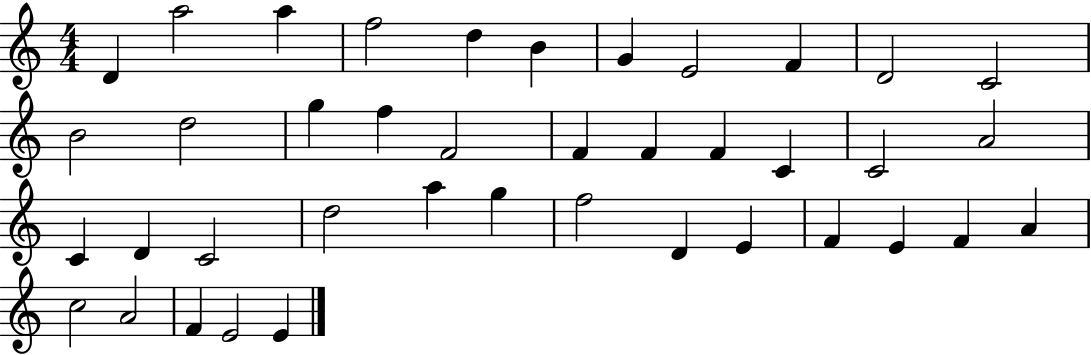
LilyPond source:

{
  \clef treble
  \numericTimeSignature
  \time 4/4
  \key c \major
  d'4 a''2 a''4 | f''2 d''4 b'4 | g'4 e'2 f'4 | d'2 c'2 | \break b'2 d''2 | g''4 f''4 f'2 | f'4 f'4 f'4 c'4 | c'2 a'2 | \break c'4 d'4 c'2 | d''2 a''4 g''4 | f''2 d'4 e'4 | f'4 e'4 f'4 a'4 | \break c''2 a'2 | f'4 e'2 e'4 | \bar "|."
}